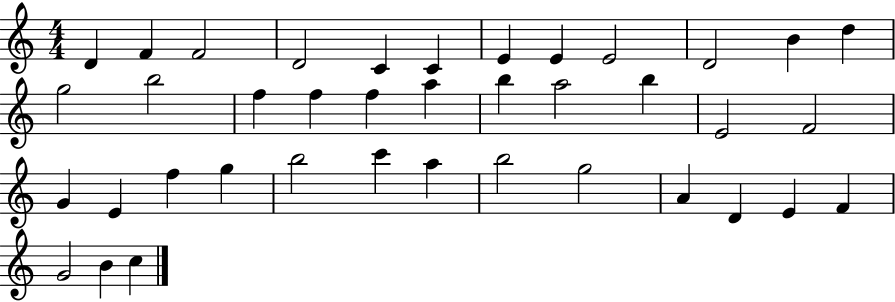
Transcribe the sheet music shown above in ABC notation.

X:1
T:
M:4/4
L:1/8
K:C
D2 F2 F4 | D4 C2 C2 | E2 E2 E4 | D4 B2 d2 |
g4 b4 | f2 f2 f2 a2 | b2 a4 b2 | E4 F4 |
G2 E2 f2 g2 | b4 c'2 a2 | b4 g4 | A2 D2 E2 F2 |
G4 B2 c2 |]